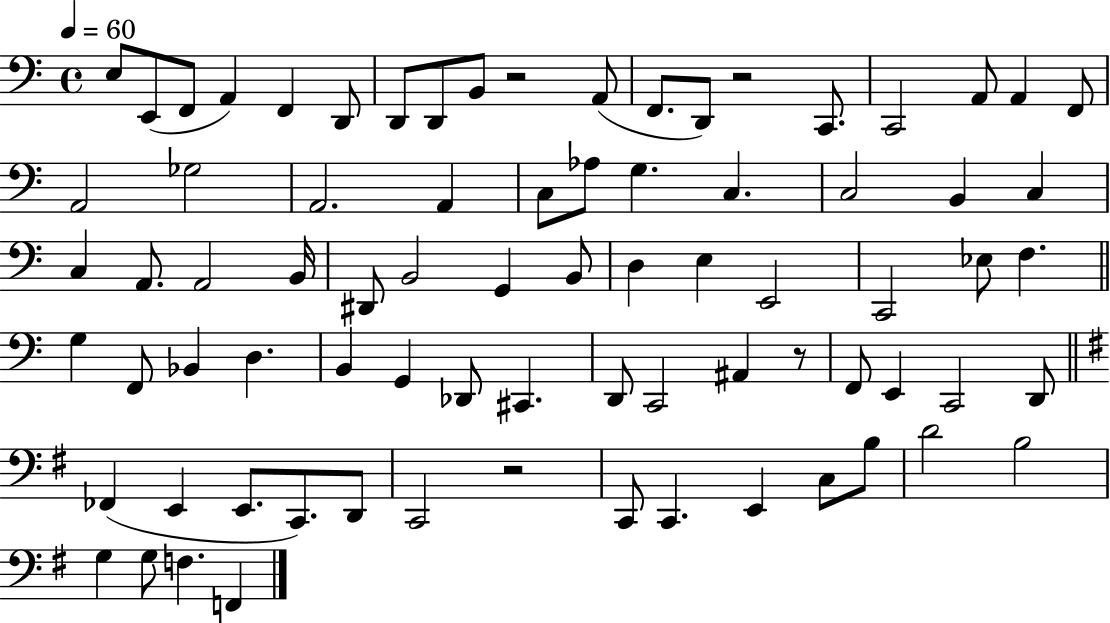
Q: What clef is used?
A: bass